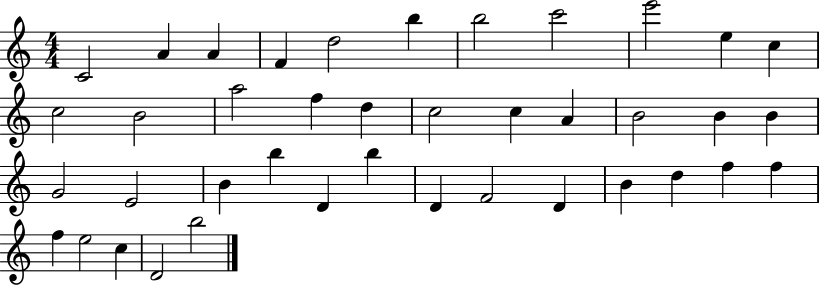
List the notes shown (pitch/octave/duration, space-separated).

C4/h A4/q A4/q F4/q D5/h B5/q B5/h C6/h E6/h E5/q C5/q C5/h B4/h A5/h F5/q D5/q C5/h C5/q A4/q B4/h B4/q B4/q G4/h E4/h B4/q B5/q D4/q B5/q D4/q F4/h D4/q B4/q D5/q F5/q F5/q F5/q E5/h C5/q D4/h B5/h